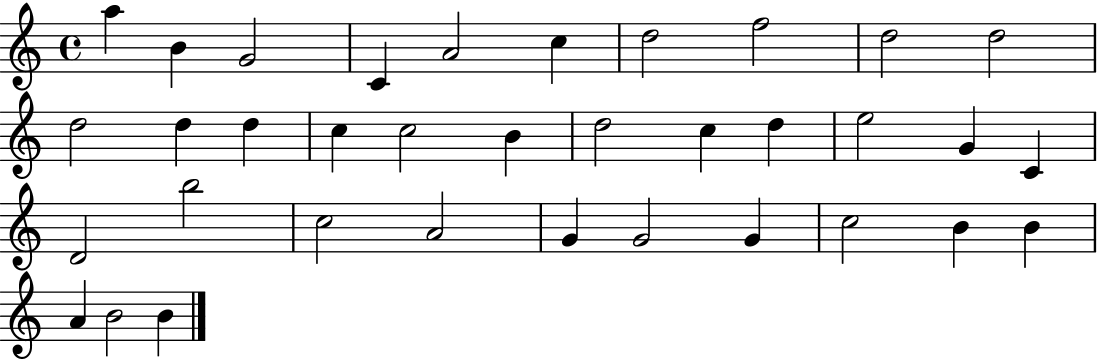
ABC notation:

X:1
T:
M:C
L:1/8
K:C
a2 B2 G4 | C2 A4 c2 | d4 f4 | d4 d4 |
d4 d2 d2 | c2 c4 B2 | d4 c2 d2 | e4 G2 C2 |
D4 b4 | c4 A4 | G2 G4 G2 | c4 B2 B2 |
A2 B4 B2 |]